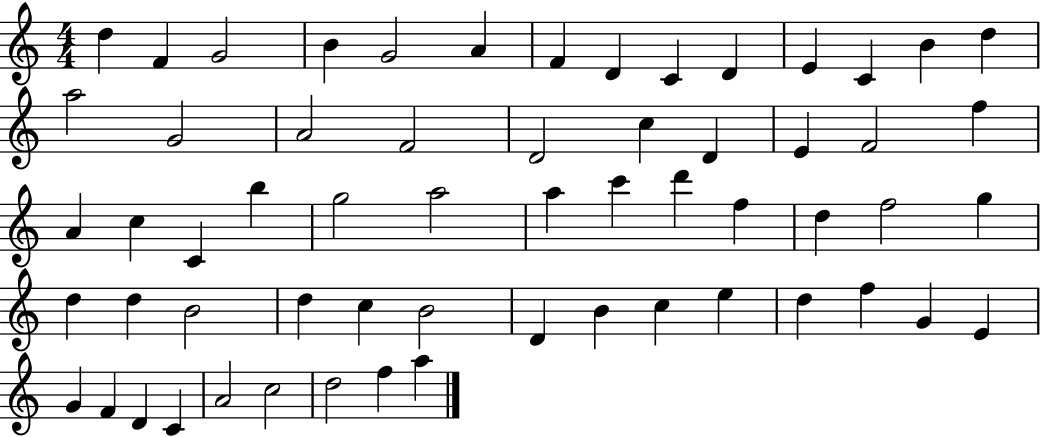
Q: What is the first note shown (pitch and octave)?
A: D5